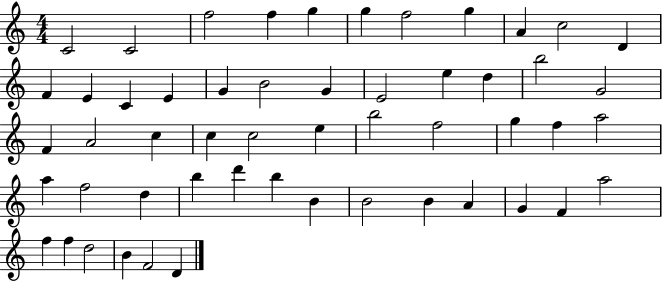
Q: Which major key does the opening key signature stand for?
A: C major